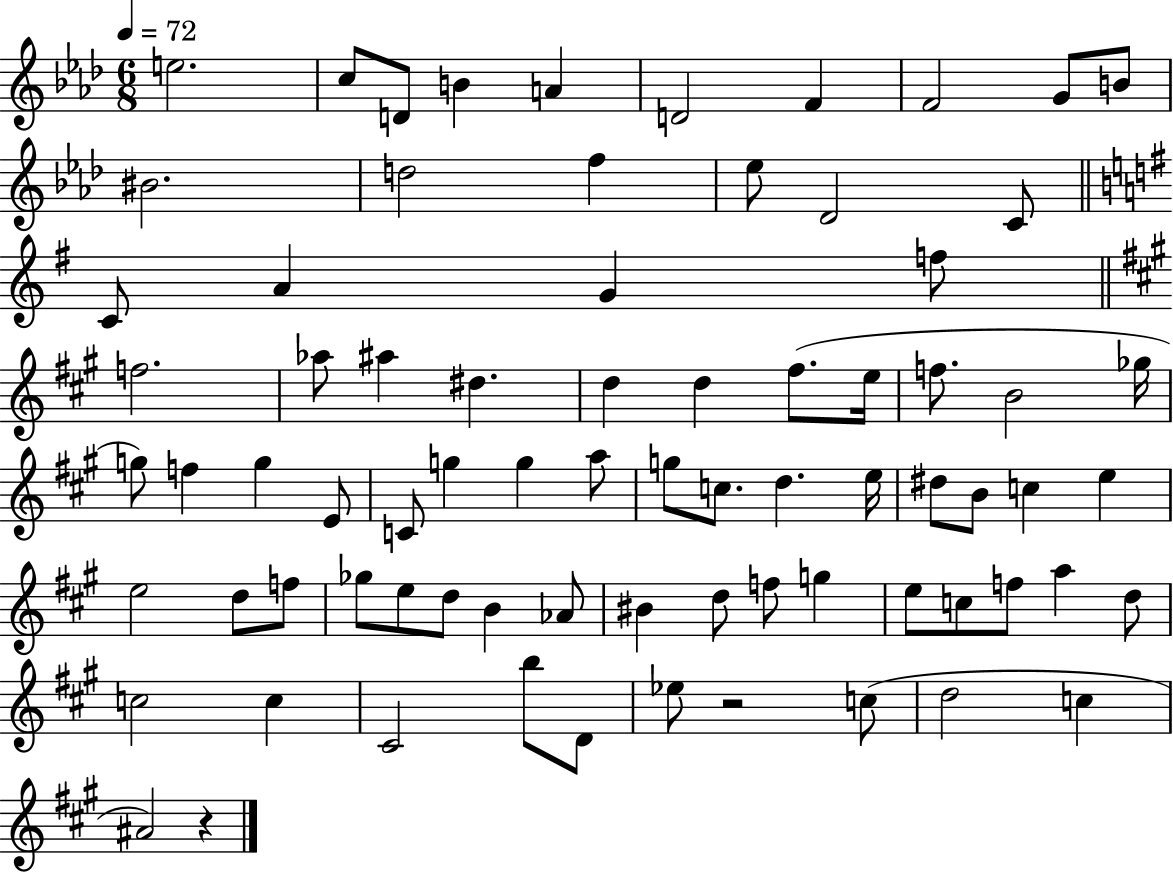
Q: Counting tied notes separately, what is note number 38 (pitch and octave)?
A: G5